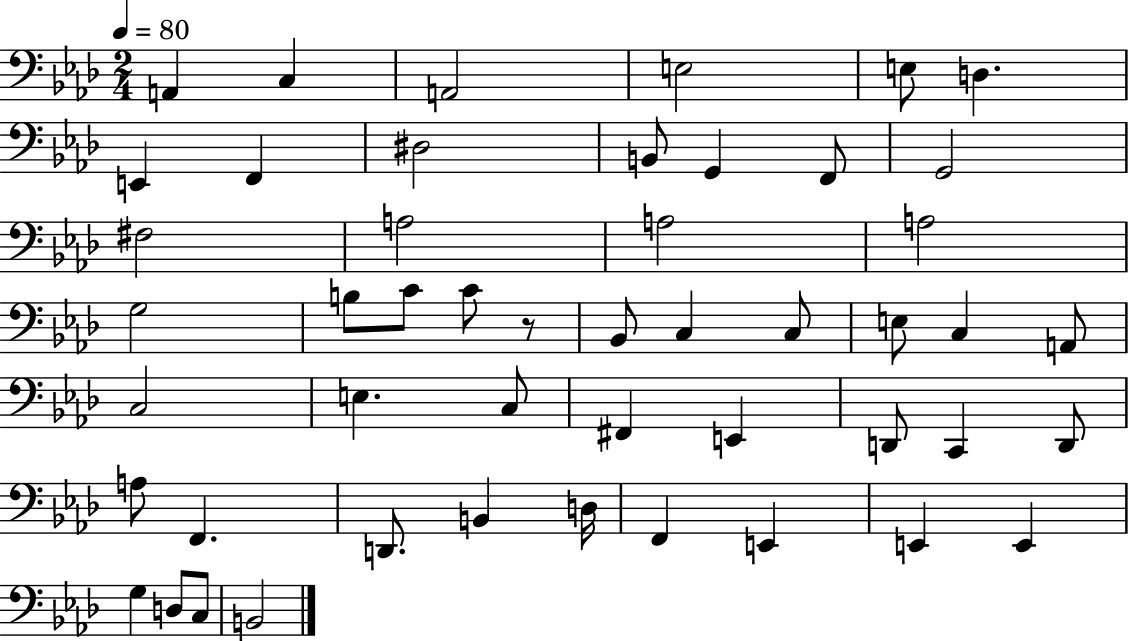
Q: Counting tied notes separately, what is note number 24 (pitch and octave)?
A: C3